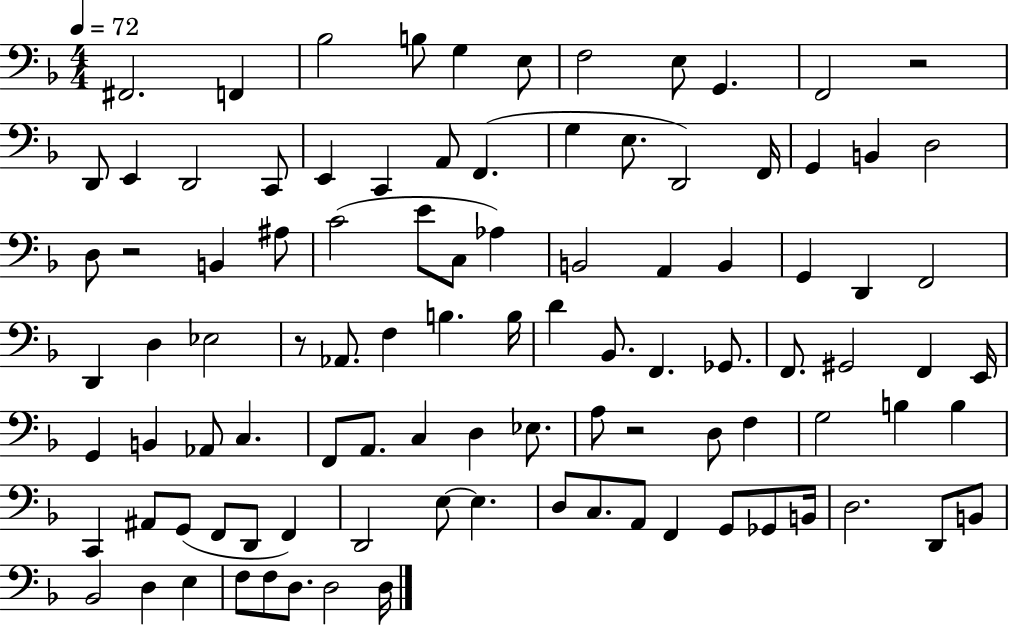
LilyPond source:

{
  \clef bass
  \numericTimeSignature
  \time 4/4
  \key f \major
  \tempo 4 = 72
  fis,2. f,4 | bes2 b8 g4 e8 | f2 e8 g,4. | f,2 r2 | \break d,8 e,4 d,2 c,8 | e,4 c,4 a,8 f,4.( | g4 e8. d,2) f,16 | g,4 b,4 d2 | \break d8 r2 b,4 ais8 | c'2( e'8 c8 aes4) | b,2 a,4 b,4 | g,4 d,4 f,2 | \break d,4 d4 ees2 | r8 aes,8. f4 b4. b16 | d'4 bes,8. f,4. ges,8. | f,8. gis,2 f,4 e,16 | \break g,4 b,4 aes,8 c4. | f,8 a,8. c4 d4 ees8. | a8 r2 d8 f4 | g2 b4 b4 | \break c,4 ais,8 g,8( f,8 d,8 f,4) | d,2 e8~ e4. | d8 c8. a,8 f,4 g,8 ges,8 b,16 | d2. d,8 b,8 | \break bes,2 d4 e4 | f8 f8 d8. d2 d16 | \bar "|."
}